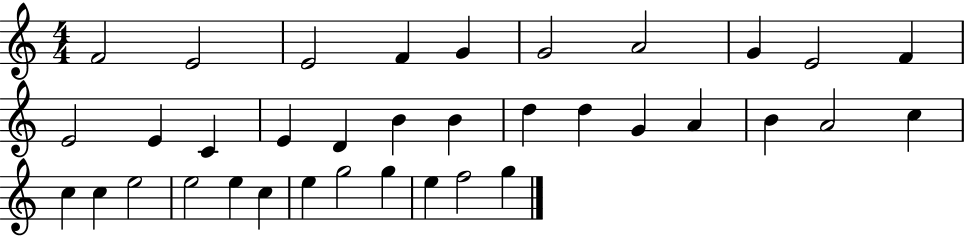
{
  \clef treble
  \numericTimeSignature
  \time 4/4
  \key c \major
  f'2 e'2 | e'2 f'4 g'4 | g'2 a'2 | g'4 e'2 f'4 | \break e'2 e'4 c'4 | e'4 d'4 b'4 b'4 | d''4 d''4 g'4 a'4 | b'4 a'2 c''4 | \break c''4 c''4 e''2 | e''2 e''4 c''4 | e''4 g''2 g''4 | e''4 f''2 g''4 | \break \bar "|."
}